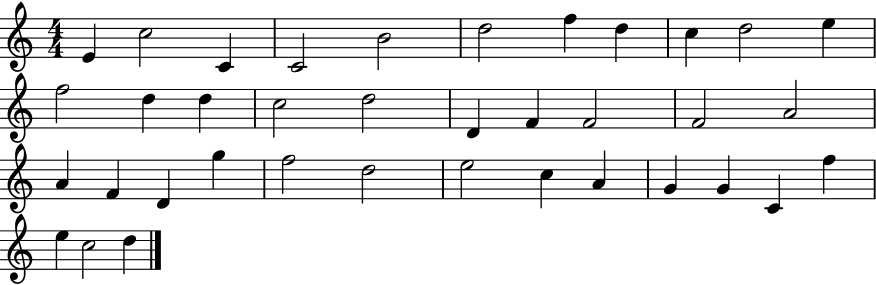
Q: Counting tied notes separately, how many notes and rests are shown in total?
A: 37